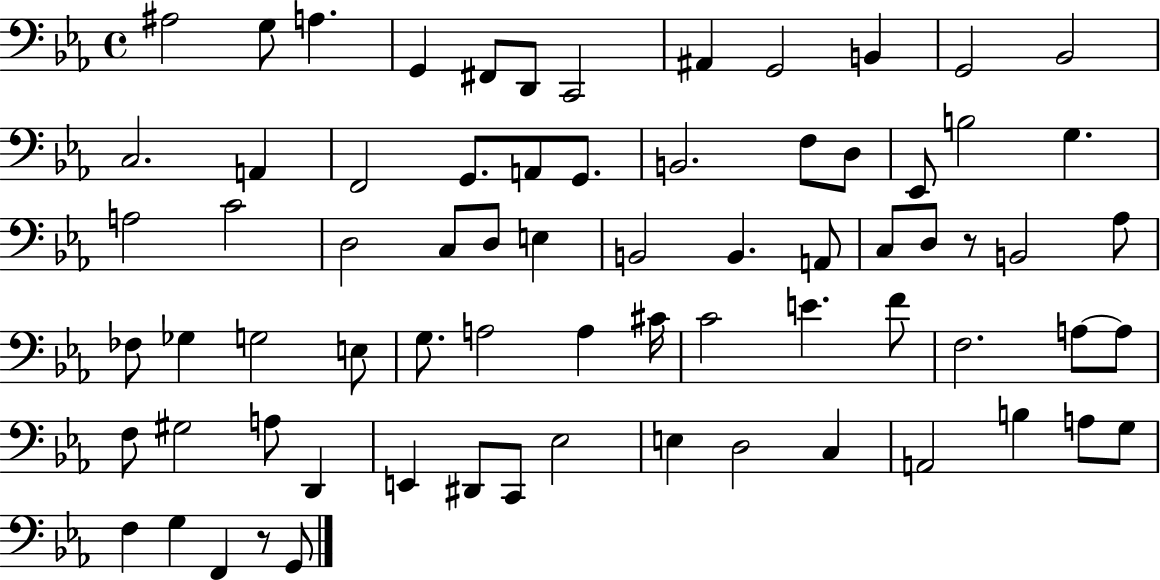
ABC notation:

X:1
T:
M:C
L:1/8
K:Eb clef=bass
^A,4 G, =A,3 | G,,2 ^F,, D,, C,,4 | ^A,,2 G,,4 =B,,2 | G,,4 B,,4 |
C,6 =A,,2 | F,,4 G,,3/2 =A,, G,,3/2 | =B,,6 F, D, | E,, =B,4 G,3 |
=A,4 C4 | D,4 C, D, =E,2 | =B,,4 =B,,3 =A,, | C, D, z =B,,4 A, |
_F, _G,2 =G,4 =E, | G,3/2 =A,4 =A,2 ^C/2 | C4 =E3 F | F,6 =A,- =A, |
F, ^G,4 =A, D,,2 | =E,,2 ^D,, C,, _E,4 | =E,2 D,4 C,2 | =A,,4 =B,2 =A, G, |
F,2 G,2 F,,2 z G,, |]